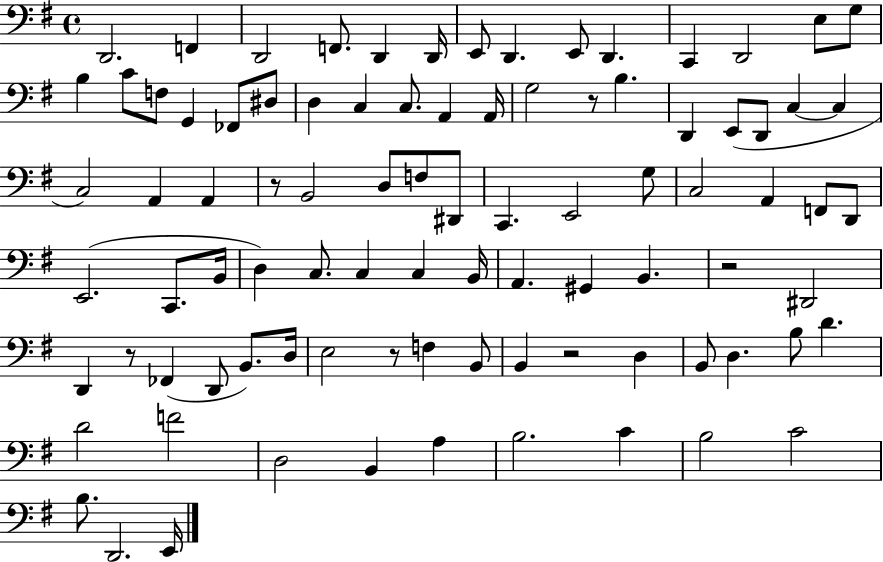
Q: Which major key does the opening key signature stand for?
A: G major